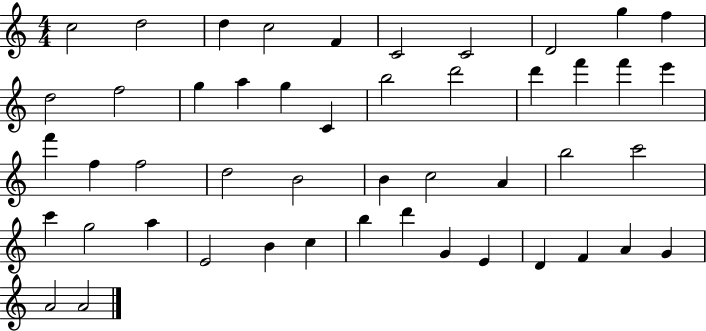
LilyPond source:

{
  \clef treble
  \numericTimeSignature
  \time 4/4
  \key c \major
  c''2 d''2 | d''4 c''2 f'4 | c'2 c'2 | d'2 g''4 f''4 | \break d''2 f''2 | g''4 a''4 g''4 c'4 | b''2 d'''2 | d'''4 f'''4 f'''4 e'''4 | \break f'''4 f''4 f''2 | d''2 b'2 | b'4 c''2 a'4 | b''2 c'''2 | \break c'''4 g''2 a''4 | e'2 b'4 c''4 | b''4 d'''4 g'4 e'4 | d'4 f'4 a'4 g'4 | \break a'2 a'2 | \bar "|."
}